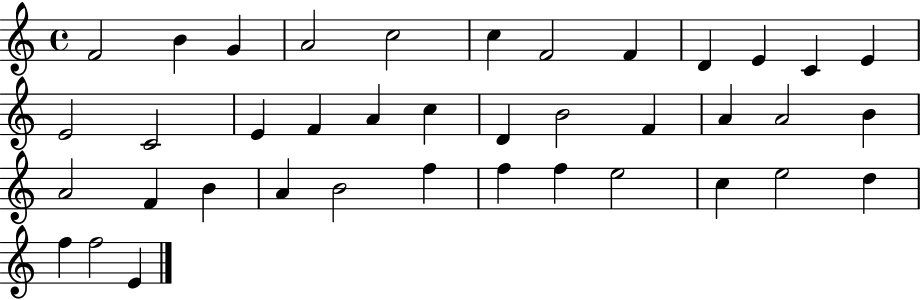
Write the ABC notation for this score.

X:1
T:
M:C
L:1/8
K:C
F4 B2 G2 | A4 c4 | c2 F4 F2 | D2 E2 C2 E2 |
E4 C4 | E2 F2 A2 c2 | D2 B4 F2 | A2 A4 B2 |
A4 F2 B2 | A2 B4 f2 | f2 f2 e4 | c2 e4 d2 |
f2 f4 E2 |]